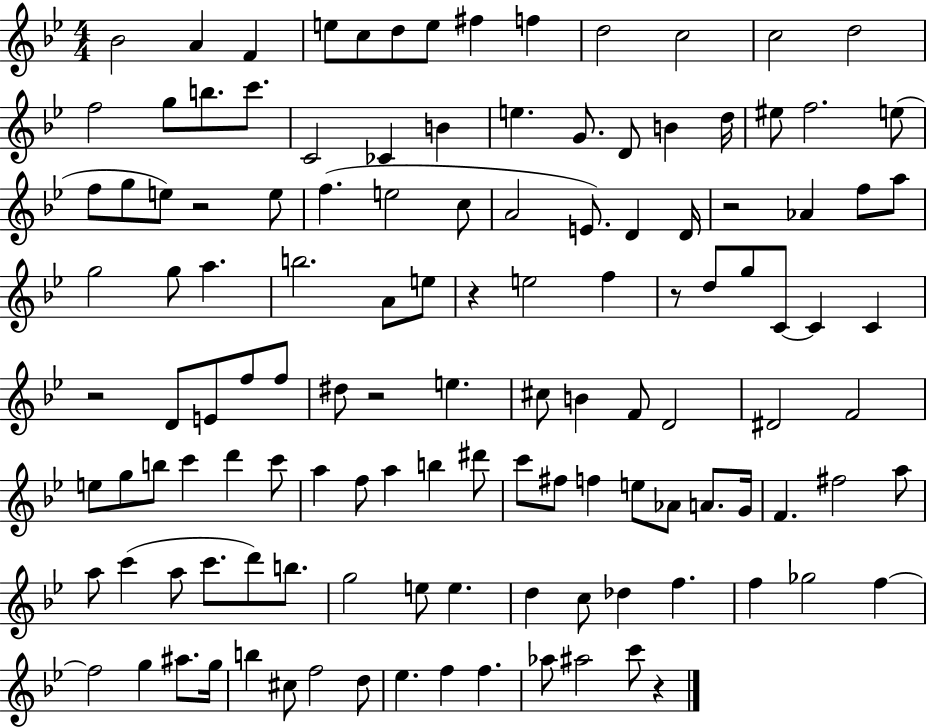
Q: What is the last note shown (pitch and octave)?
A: C6